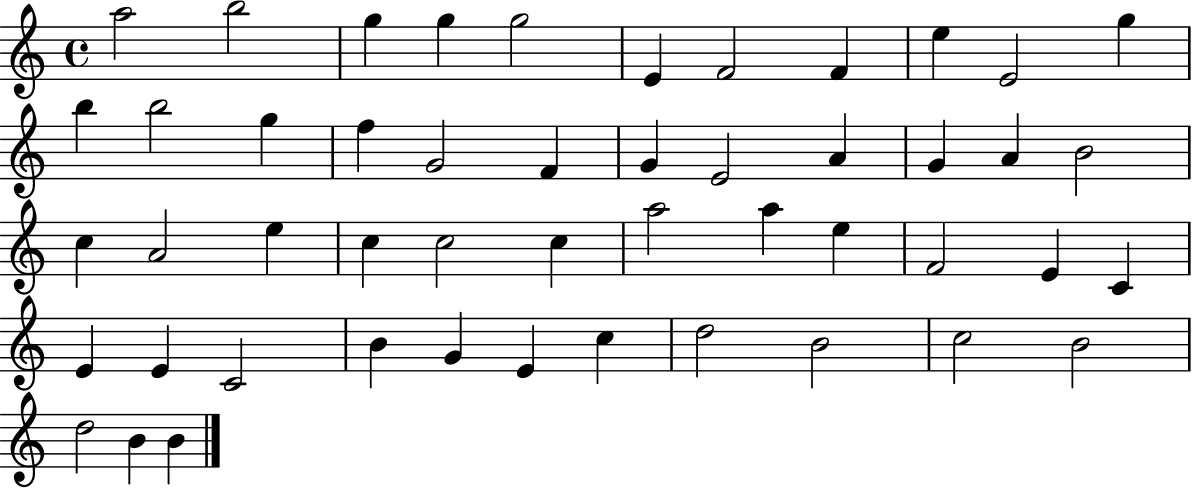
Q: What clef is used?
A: treble